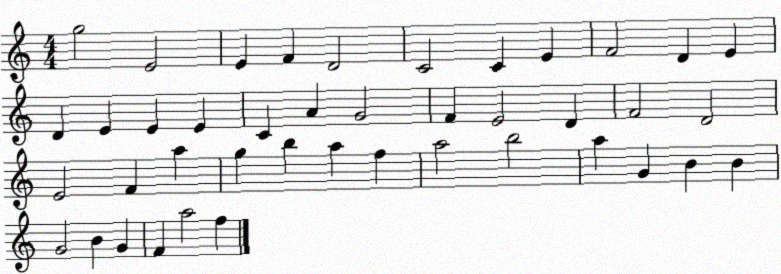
X:1
T:
M:4/4
L:1/8
K:C
g4 E4 | E2 F2 D4 | C4 C2 E2 | F4 D2 E2 |
D2 E2 E2 E2 | C2 A2 G4 | F2 E4 D2 | F4 D4 |
E4 F2 a2 | g2 b2 a2 f2 | a4 b4 | a2 G2 B2 B2 |
G4 B2 G2 | F2 a4 f2 |]